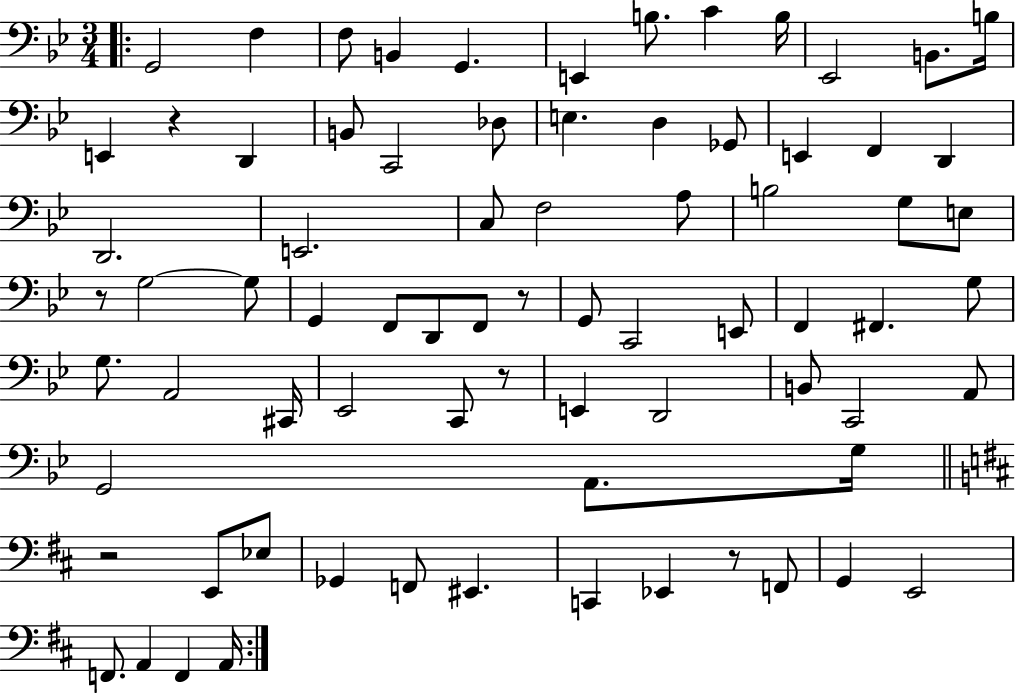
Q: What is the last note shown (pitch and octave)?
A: A2